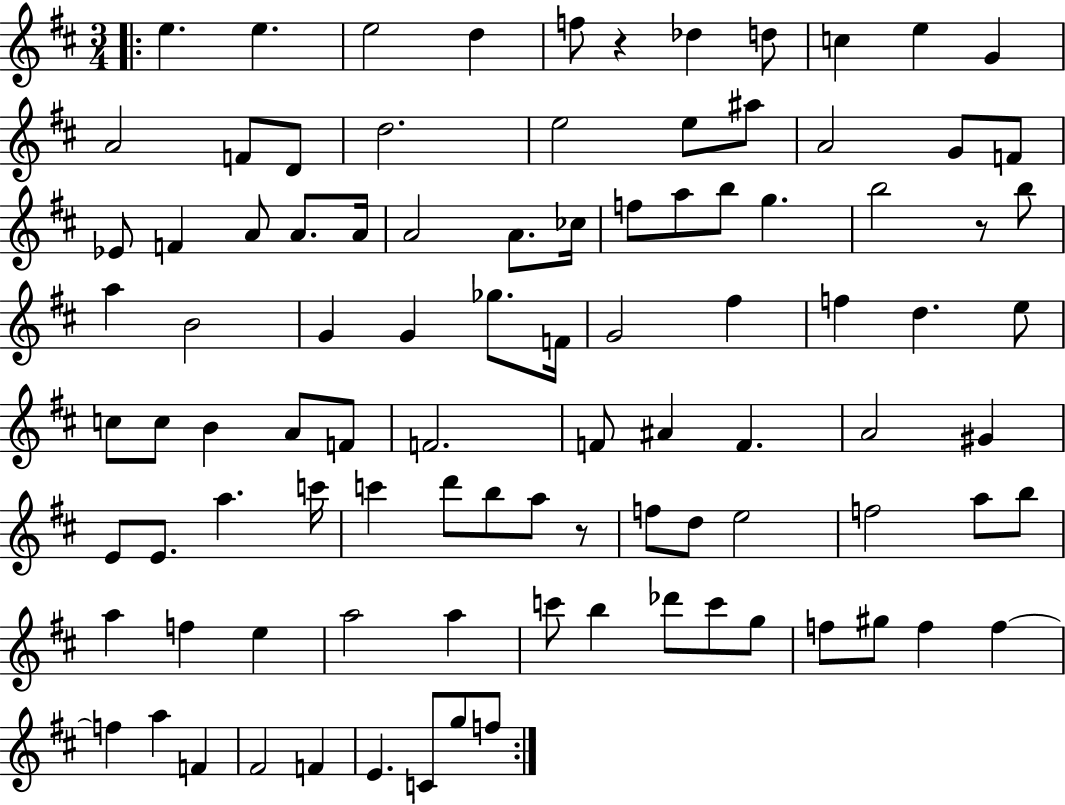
X:1
T:
M:3/4
L:1/8
K:D
|: e3 e3 | e4 d2 | =f z2 _d2 =d | =c2 e2 G2 |
A4 =F D | d6 | e4 e ^a | A4 G =F |
_E =F2 A A3/2 A/2 | A4 A3/2 _c/2 | =f a b g3 | b4 z b |
a2 B4 | G2 G2 _g3/2 =F/2 | G4 f2 | =f2 d3 e |
=c =c B2 A =F | =F6 | =F ^A2 =F3 | A4 ^G2 |
E E3/2 a3 =c'/2 | =c'2 d' b a z | =f d e4 | =f4 a b |
a2 =f2 e2 | a4 a2 | =c' b2 _d' =c' g | =f ^g =f2 =f2- |
=f2 a2 =F2 | F4 =F2 | E3 =C g =f :|